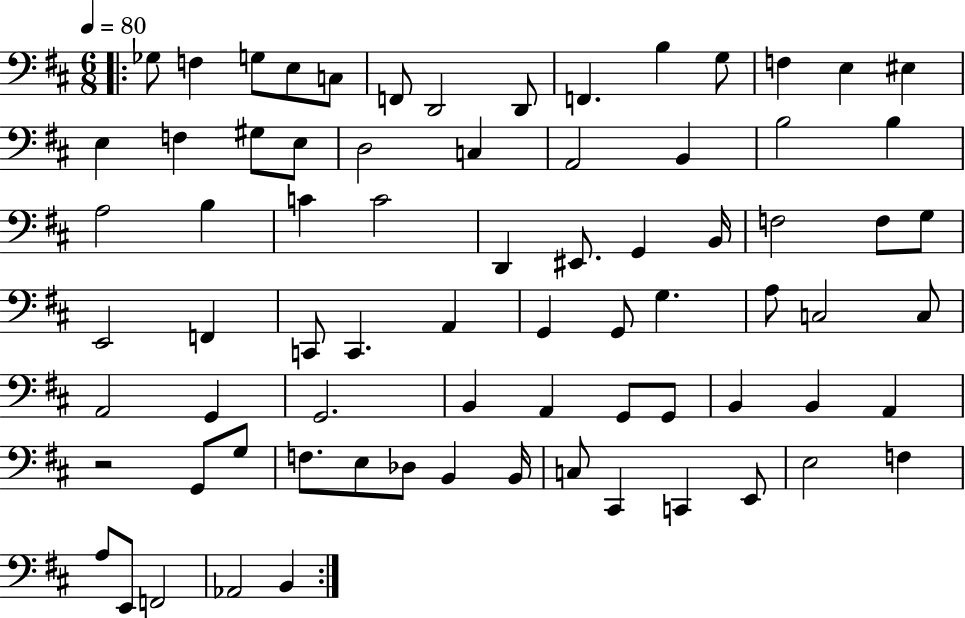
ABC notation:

X:1
T:
M:6/8
L:1/8
Q:1/4=80
K:D clef=bass
|: _G, =F,2 =G, E, =C, | =F,, D,,4 D,, | =F,,3 B,2 G, | =F,2 E,2 ^E,2 |
E,2 =F,2 ^G, E, | D,4 =C,2 | A,,4 B,,2 | B,4 B,2 |
A,4 B,2 | =C2 =C4 | D,,2 ^E,,3/2 G,,2 B,,/2 | =F,4 =F, G, |
E,,4 =F,,2 | =C,, =C,,3 A,,2 | G,,2 G,, G,3 | A, =C,4 =C, |
A,,4 G,,2 | G,,6 | B,,2 A,,2 G,, G,, | B,,2 B,,2 A,,2 |
z4 G,, G, | =F,3/2 E, _D, B,,2 B,,/2 | =C, ^C,,2 =C,,2 E,, | E,4 =F,2 |
A, E,, =F,,4 | _A,,4 B,,2 :|